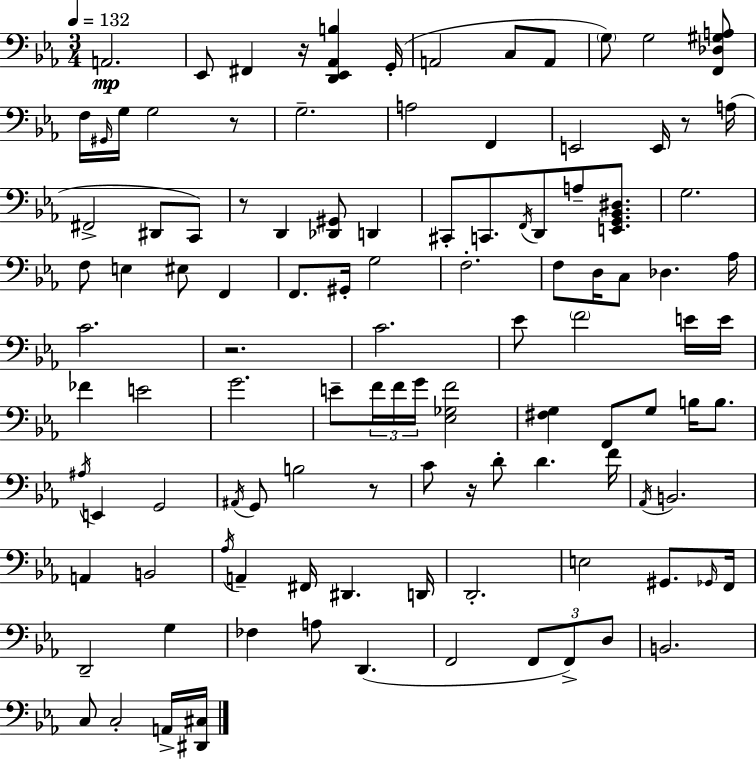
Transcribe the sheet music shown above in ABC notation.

X:1
T:
M:3/4
L:1/8
Q:1/4=132
K:Eb clef=bass
!mp!=A,,6 | E,, ^F,,2 z/2 [D,,E,,A,,=B,]2 (.G,,/2 | =A,,4 C, =A,, | G,) G,4 [F,,_D,^G,=A,] |
F,/2 {^G,,/2} =G,/2 =G,4 z | !tenuto!G,6 | =A,4 F,,2 | =E,,4 =E,,/2 z (=A,/2 |
!accent!^F,,4 ^D,, C,,) | z D,,2 [_D,,^G,,] =D,,2 | .^C,, =C,,3/2 {/F,,/2} D,, !tenuto!=A, [=E,,G,,B,,^D,]3/2 | G,6 |
F, =E,2 ^E, F,,2 | F,,3/2 .^G,,/2 =G,4 | .F,6 | F, D,/2 C, _D,3 A,/2 |
C6 | z6 | C6 | E F4 =E/2 =E/2 |
_F2 =E4 | G6 | !tenuto!=E (3F/2 F/2 G/2 [_E,_G,F]4 | [^F,G,]2 =F,, G, =B,/2 =B,3/2 |
{/^A,/2} =E,,2 G,,4 | {/^A,,/2} G,, =B,4 z | C z/2 .D D3 F/2 | {/A,,/2} =B,,6 |
=A,,2 =B,,4 | {/A,/2} !tenuto!=A,,2 ^F,,/2 ^D,,3 =D,,/2 | .D,,6 | =E,4 ^G,,3/2 {_G,,/2} F,,/2 |
!tenuto!D,,4 G,2 | _F,2 =A, (D,,3 | F,,4 (3F,, !accent!F,,) D, | =B,,6 |
C, .C,4 !accent!=A,,/2 [^D,,^C,]/2 |]